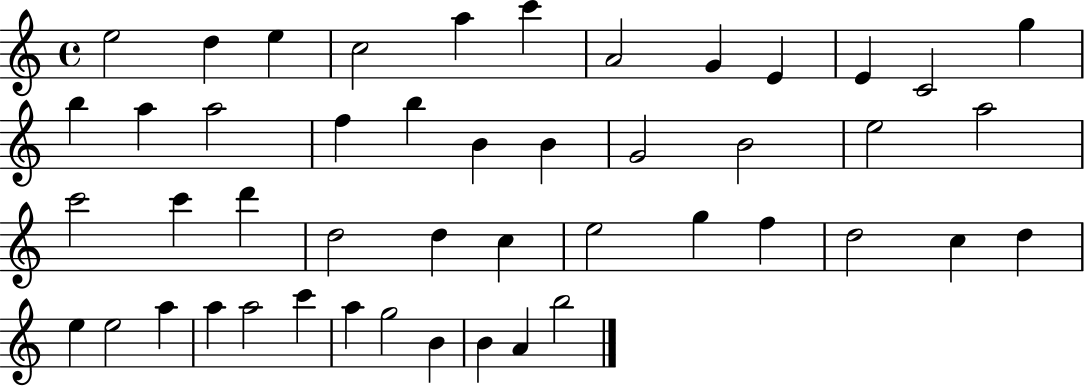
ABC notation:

X:1
T:
M:C
L:1/8
K:C
e4 d2 e2 | c4 a2 c'2 | A4 G2 E2 | E2 C4 g2 |
b2 a2 a4 | f2 b2 B2 B2 | G4 B4 | e4 a4 |
c'4 c'2 d'2 | d4 d2 c2 | e4 g2 f2 | d4 c2 d2 |
e2 e4 a2 | a2 a4 c'2 | a2 g4 B2 | B2 A2 b4 |]